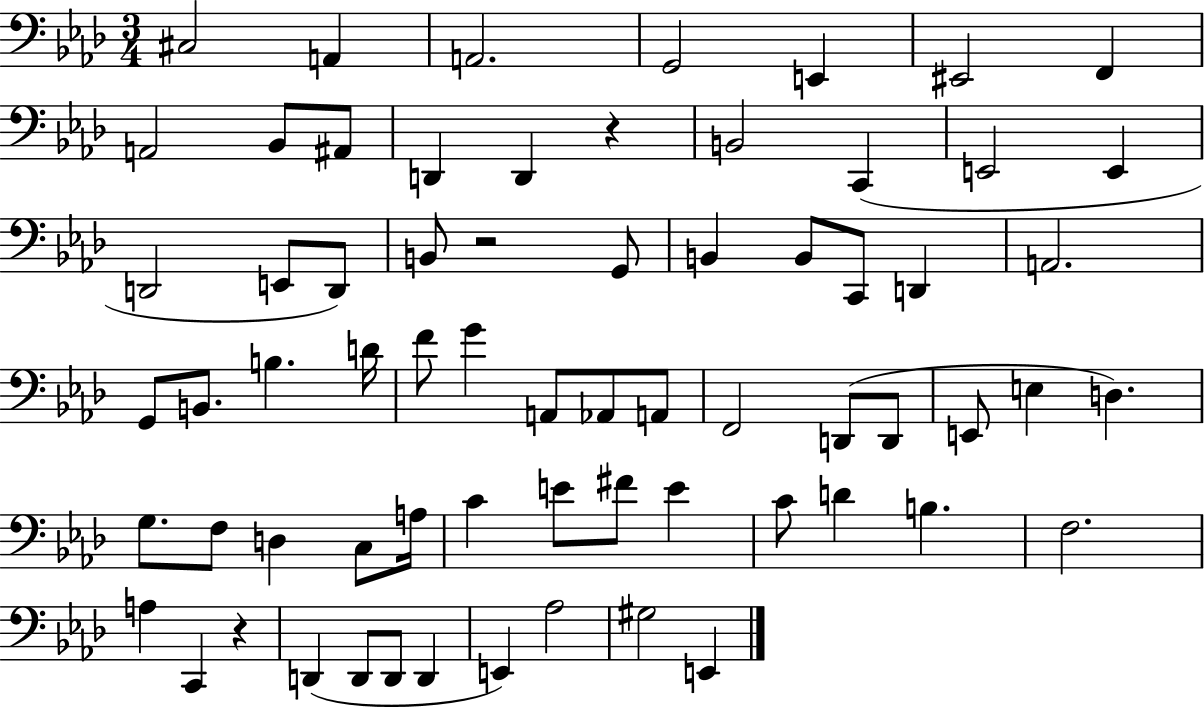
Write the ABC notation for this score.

X:1
T:
M:3/4
L:1/8
K:Ab clef=bass
^C,4 =A,,2 | =A,,6 | G,,4 =E,,2 | ^E,,4 F,,2 |
=A,,4 B,, ^A,, | =D,,2 =D,,2 z2 | =B,,4 (C,,2 | =E,,4 =E,,2 |
=D,,4 =E,, =D,,) | =B,, z4 G,, | =B,,2 =B,, C,, =D,,2 | =A,,6 |
G,, =B,,3/2 =B,3 =D/2 | F G2 =A,, _A,, =A,, | F,,4 (=D,, =D,, | =E,, =E,2 =D,3) |
G,3/2 F, =D,2 C, =A,/2 | C2 =E ^F =E2 | C =D2 =B,3 | F,6 |
=A,2 C,,2 z2 | (=D,,2 =D,, =D,, =D,,2 | =E,,2) A,4 | ^G,4 =E,,2 |]